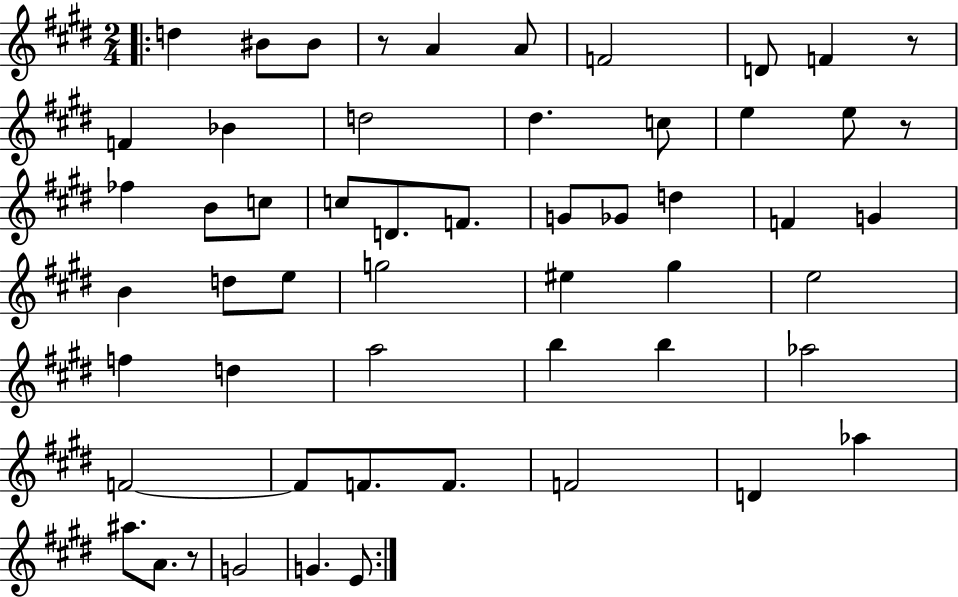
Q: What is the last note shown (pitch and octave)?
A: E4